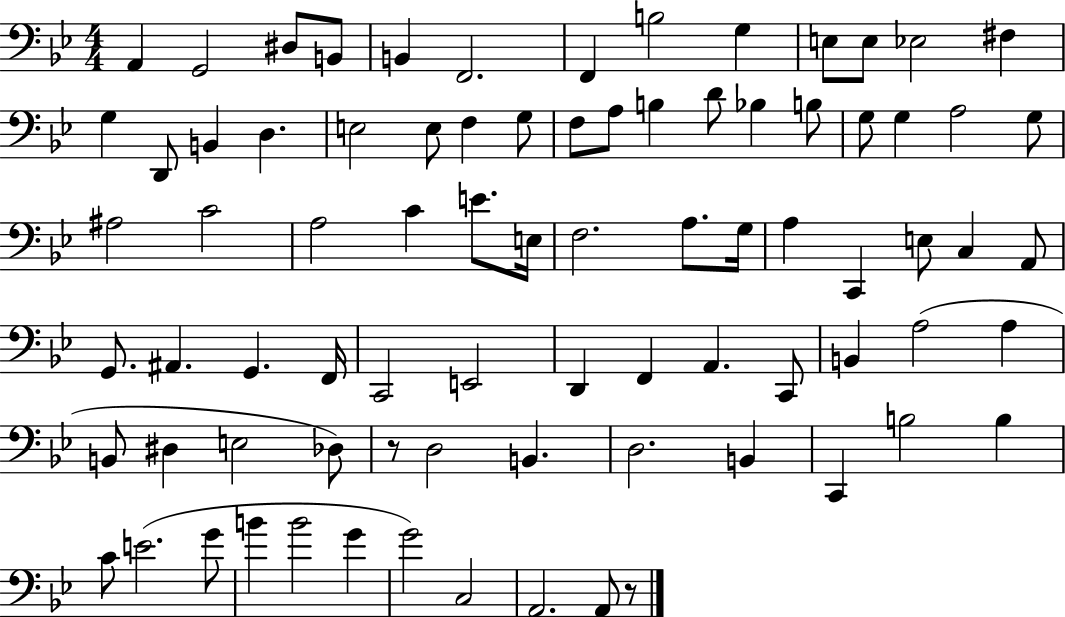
X:1
T:
M:4/4
L:1/8
K:Bb clef=bass
A,,2 G,,4 ^D, =B,, | =B,,2 F,,6 | F,,2 =B,4 G,2 | =E, =E, _E,4 ^F,2 |
G,2 D,, =B,,2 D,3 | =E,4 =E, F,2 G, | F, A, =B,2 D _B,2 =B, | G, G,2 A,4 G, |
^A,4 C4 | A,4 C2 =E3/2 =E,/2 | F,6 A,3/2 G,/2 | A,2 C,,2 =E, C,2 A,, |
G,,3/2 ^A,,3 G,,3 F,,/2 | C,,4 =E,,4 | D,,2 F,,2 A,,3 C,, | =B,,2 (A,4 A,2 |
=B,, ^D,2 =E,4 _D,) | z D,4 =B,,3 | D,6 =B,,2 | C,,2 =B,4 =B,2 |
C (=E6 G | =B2 =B4 G2 | G4) C,4 | A,,6 A,, z |]